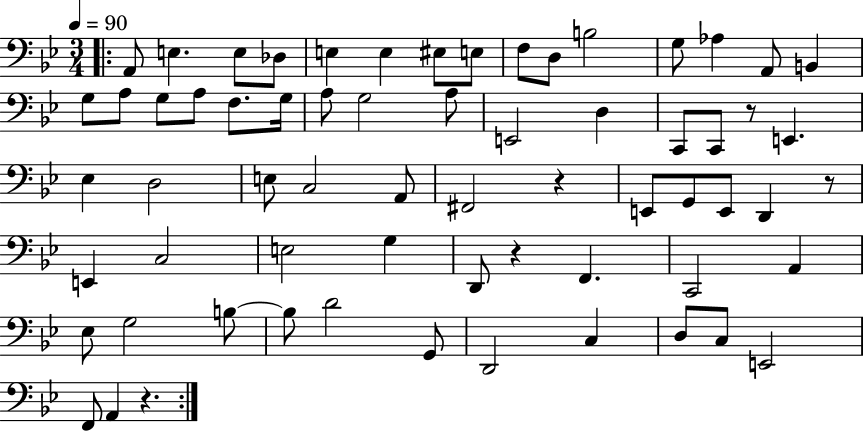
X:1
T:
M:3/4
L:1/8
Q:1/4=90
K:Bb clef=bass
|: A,, =E,3 =E, _D, | =E,2 =E,2 ^E, =E, | F, D, =B,4 | G, _A,2 =A,, =B,,2 |
G, A, G, A, F,3/2 G,/2 | A, G,4 A, | =E,,4 D,2 | C,, C,, z =E,,3 |
E,2 D,4 | =E, C,4 A,, | ^F,,4 z2 | =E,, G,, =E,, D,,2 z |
=E,,2 C,4 | =E,4 G,2 | D,, z2 F,,3 | C,,4 A,,2 |
E, G,4 =B,- | =B, D4 G,, | D,,4 C,2 | D, C, =E,,4 |
F,, A,,2 z3 :|